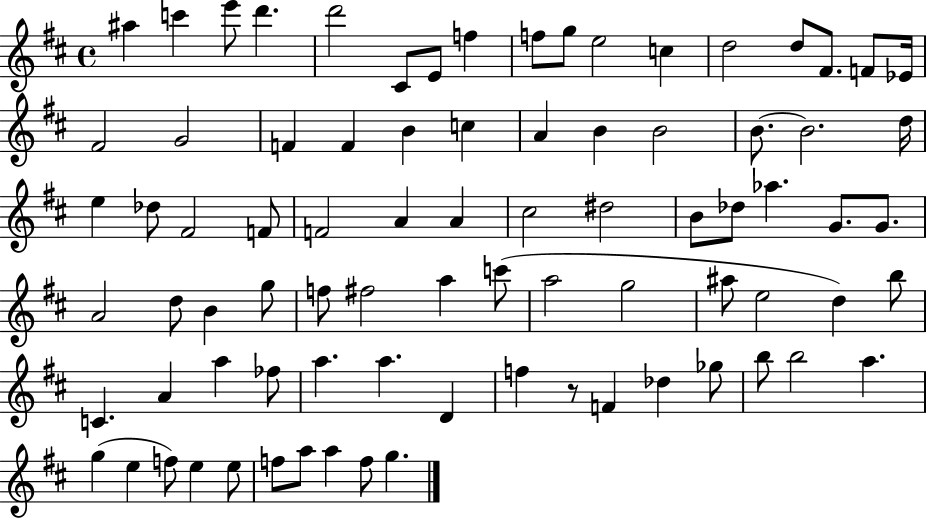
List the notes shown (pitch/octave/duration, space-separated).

A#5/q C6/q E6/e D6/q. D6/h C#4/e E4/e F5/q F5/e G5/e E5/h C5/q D5/h D5/e F#4/e. F4/e Eb4/s F#4/h G4/h F4/q F4/q B4/q C5/q A4/q B4/q B4/h B4/e. B4/h. D5/s E5/q Db5/e F#4/h F4/e F4/h A4/q A4/q C#5/h D#5/h B4/e Db5/e Ab5/q. G4/e. G4/e. A4/h D5/e B4/q G5/e F5/e F#5/h A5/q C6/e A5/h G5/h A#5/e E5/h D5/q B5/e C4/q. A4/q A5/q Fb5/e A5/q. A5/q. D4/q F5/q R/e F4/q Db5/q Gb5/e B5/e B5/h A5/q. G5/q E5/q F5/e E5/q E5/e F5/e A5/e A5/q F5/e G5/q.